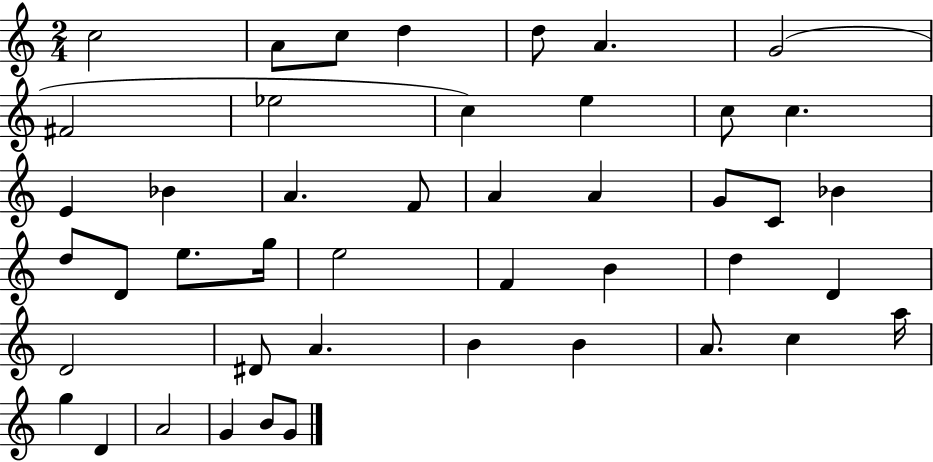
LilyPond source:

{
  \clef treble
  \numericTimeSignature
  \time 2/4
  \key c \major
  c''2 | a'8 c''8 d''4 | d''8 a'4. | g'2( | \break fis'2 | ees''2 | c''4) e''4 | c''8 c''4. | \break e'4 bes'4 | a'4. f'8 | a'4 a'4 | g'8 c'8 bes'4 | \break d''8 d'8 e''8. g''16 | e''2 | f'4 b'4 | d''4 d'4 | \break d'2 | dis'8 a'4. | b'4 b'4 | a'8. c''4 a''16 | \break g''4 d'4 | a'2 | g'4 b'8 g'8 | \bar "|."
}